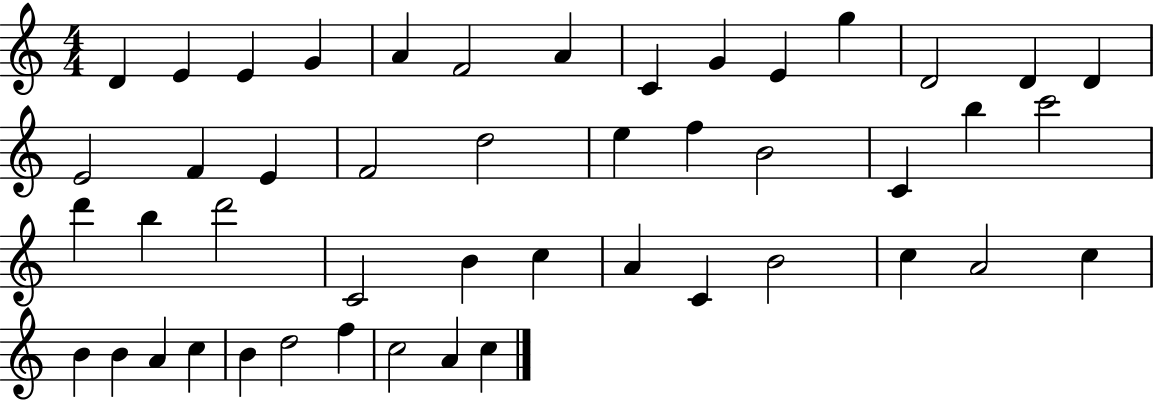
X:1
T:
M:4/4
L:1/8
K:C
D2 E2 E2 G2 | A2 F4 A2 | C2 G2 E2 g2 | D4 D2 D2 |
E4 F2 E2 | F4 d4 | e2 f2 B4 | C2 b2 c'4 |
d'2 b2 d'4 | C4 B2 c2 | A2 C2 B4 | c2 A4 c2 |
B2 B2 A2 c2 | B2 d4 f2 | c4 A2 c2 |]